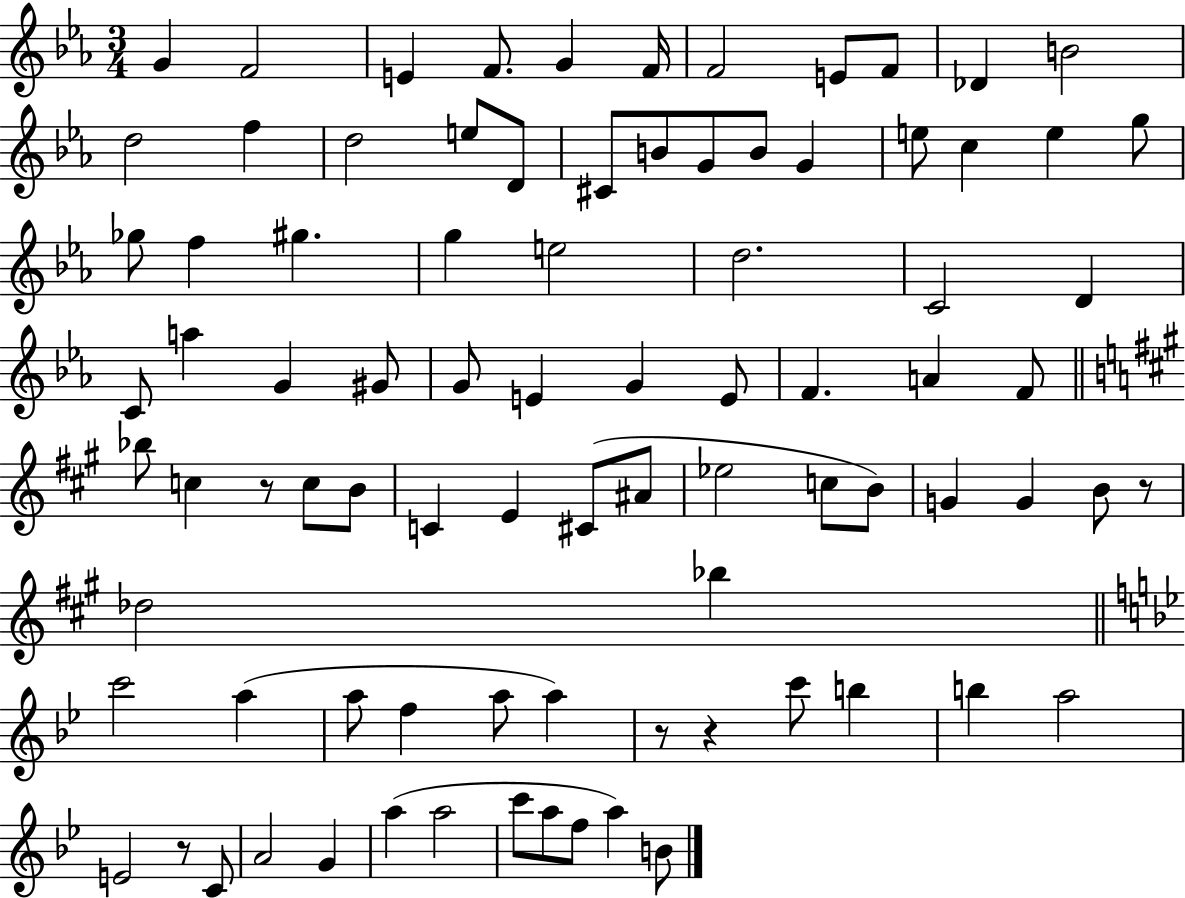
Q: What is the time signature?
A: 3/4